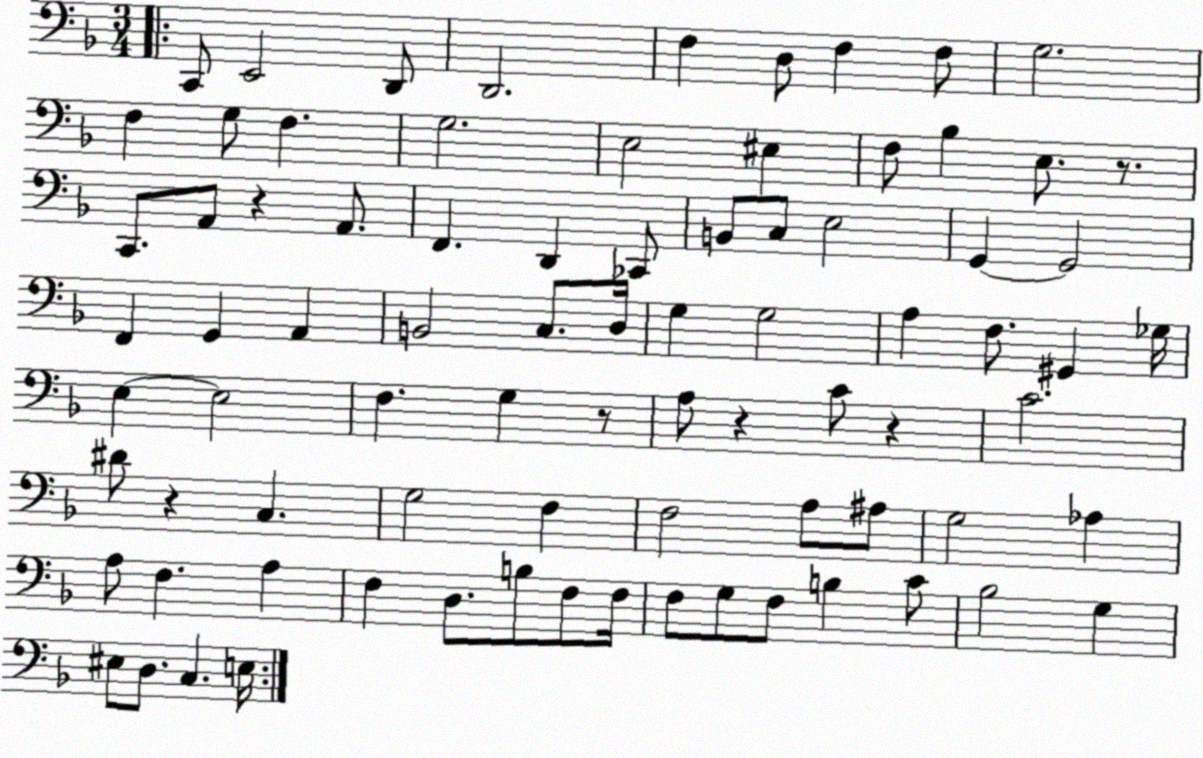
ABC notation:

X:1
T:
M:3/4
L:1/8
K:F clef=bass
|: C,, E,,4 D,, | D,,6 | F,2 D, F,2 F, | G,6 |
F,2 G, F,3 | G,6 | E,4 ^E,2 | F, B,2 E,3/2 z3/2 |
C,,3/2 A,, z2 A,,3/2 | F,,3 D,,2 _C,, | =B,, C, E,4 | G,,2- G,,4 |
F,,2 G,,2 A,,2 | =B,,4 C,3/2 D,/2 | G,2 G,4 | A,2 F,3/2 ^G,,2 _G,/2 |
E,2- E,4 | F,3 G,2 z | A, z2 C z2 | C6 |
^D z2 C,3 | G,4 F,2 | F,4 A, ^A, | G,4 _A,2 |
A, F,3 A,2 | F,2 D,3/2 =B, F, F,/2 | F, G, F, =B,2 C | B,4 G,2 |
^E, D,3/2 C,3 =E,/2 :|